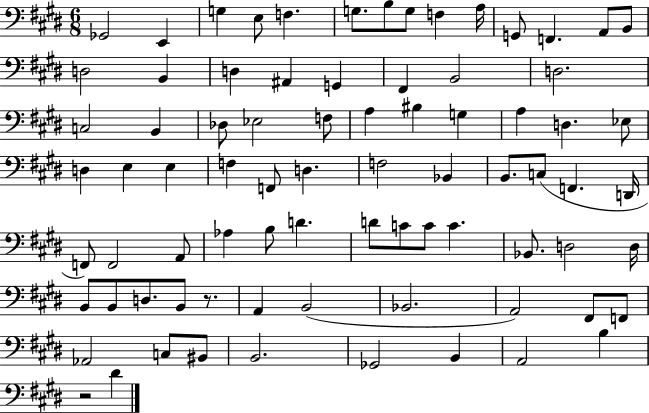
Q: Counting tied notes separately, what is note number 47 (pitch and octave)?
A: F2